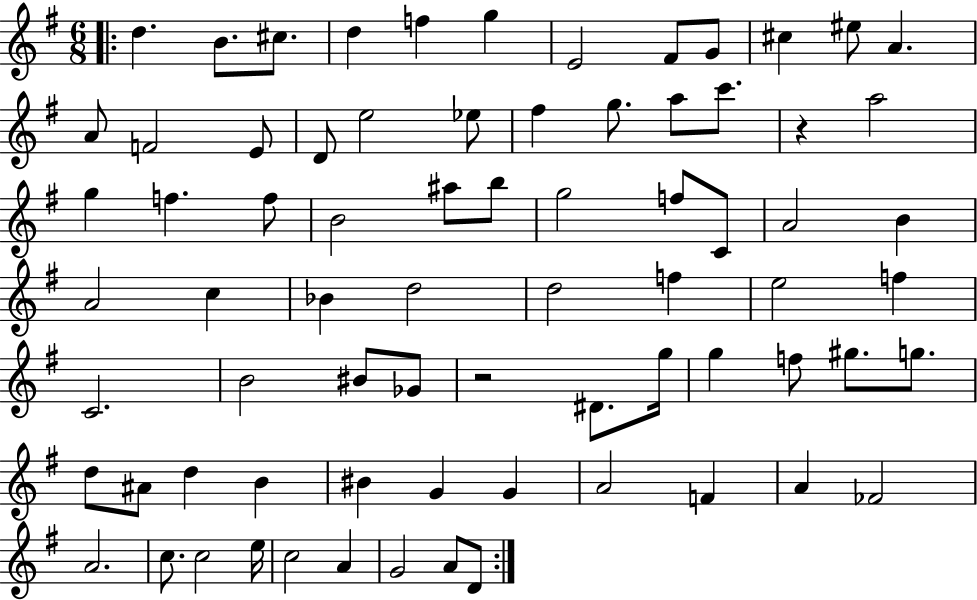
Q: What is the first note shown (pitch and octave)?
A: D5